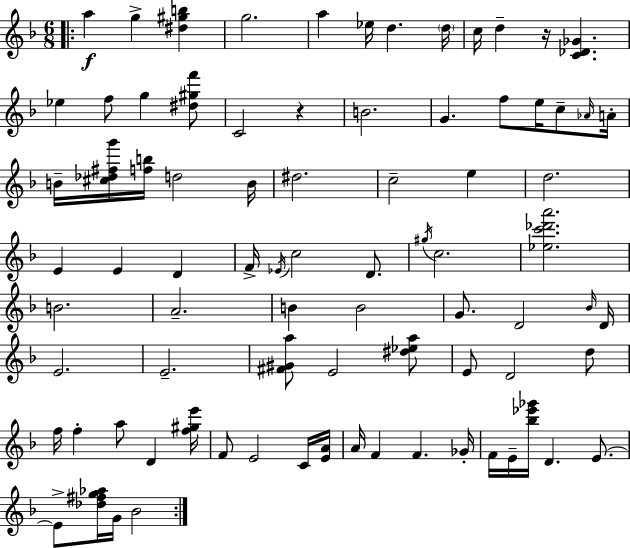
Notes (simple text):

A5/q G5/q [D#5,G#5,B5]/q G5/h. A5/q Eb5/s D5/q. D5/s C5/s D5/q R/s [C4,Db4,Gb4]/q. Eb5/q F5/e G5/q [D#5,G#5,F6]/e C4/h R/q B4/h. G4/q. F5/e E5/s C5/e {Ab4/s} A4/s B4/s [C#5,Db5,F#5,G6]/s [F5,B5]/s D5/h B4/s D#5/h. C5/h E5/q D5/h. E4/q E4/q D4/q F4/s {Eb4/s} C5/h D4/e. {G#5/s} C5/h. [Eb5,C6,Db6,A6]/h. B4/h. A4/h. B4/q B4/h G4/e. D4/h {Bb4/s} D4/s E4/h. E4/h. [F#4,G#4,A5]/e E4/h [D#5,Eb5,A5]/e E4/e D4/h D5/e F5/s F5/q A5/e D4/q [F5,G#5,E6]/s F4/e E4/h C4/s [E4,A4]/s A4/s F4/q F4/q. Gb4/s F4/s E4/s [Bb5,Eb6,Gb6]/s D4/q. E4/e. E4/e [Db5,F#5,G5,Ab5]/s G4/s Bb4/h